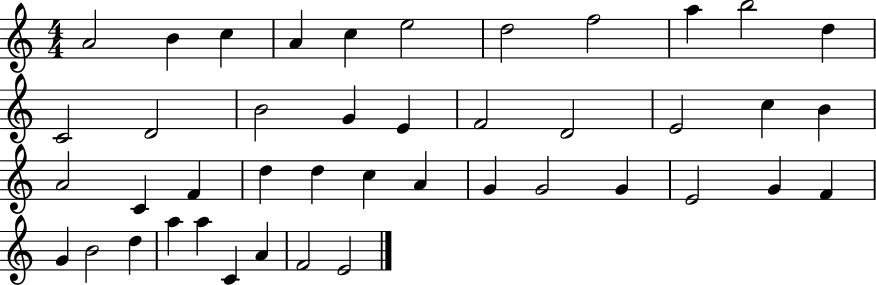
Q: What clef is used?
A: treble